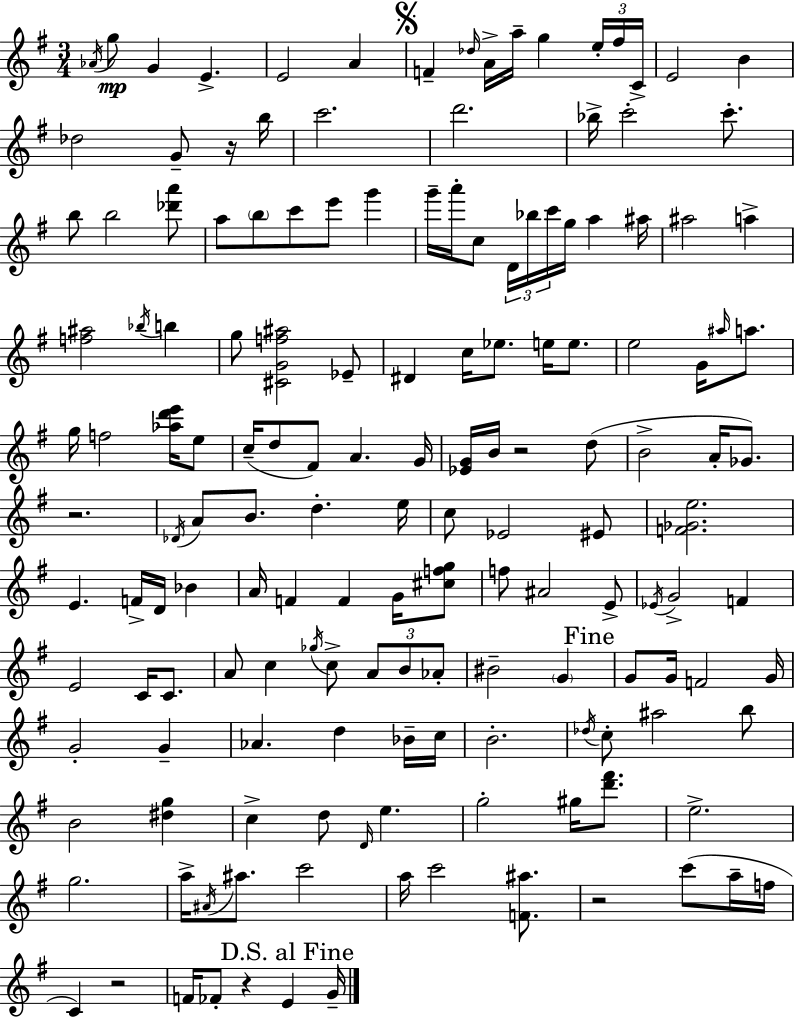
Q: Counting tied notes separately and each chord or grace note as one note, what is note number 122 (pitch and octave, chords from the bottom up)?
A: C5